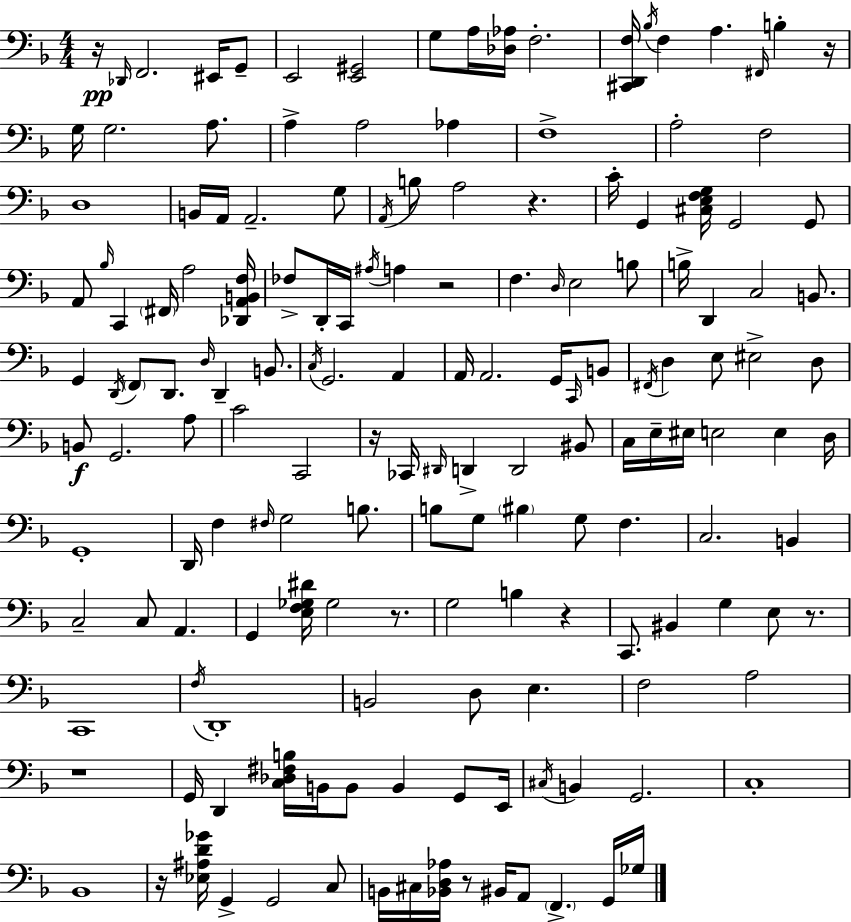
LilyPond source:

{
  \clef bass
  \numericTimeSignature
  \time 4/4
  \key f \major
  r16\pp \grace { des,16 } f,2. eis,16 g,8-- | e,2 <e, gis,>2 | g8 a16 <des aes>16 f2.-. | <cis, d, f>16 \acciaccatura { bes16 } f4 a4. \grace { fis,16 } b4-. r16 | \break g16 g2. a8. | a4-> a2 aes4 | f1-> | a2-. f2 | \break d1 | b,16 a,16 a,2.-- g8 | \acciaccatura { a,16 } b8 a2 r4. | c'16-. g,4 <cis e f g>16 g,2 g,8 | \break a,8 \grace { bes16 } c,4 \parenthesize fis,16 a2 <des, a, b, f>16 | fes8-> d,16-. c,16 \acciaccatura { ais16 } a4 r2 | f4. \grace { d16 } e2 b8 | b16-> d,4 c2 b,8. | \break g,4 \acciaccatura { d,16 } \parenthesize f,8 d,8. \grace { d16 } d,4-- b,8. | \acciaccatura { c16 } g,2. a,4 | a,16 a,2. g,16 \grace { c,16 } b,8 | \acciaccatura { fis,16 } d4 e8 eis2-> d8 | \break b,8\f g,2. a8 | c'2 c,2 | r16 ces,16 \grace { dis,16 } d,4-> d,2 bis,8 | c16 e16-- eis16 e2 e4 d16 | \break g,1-. | d,16 f4 \grace { fis16 } g2 b8. | b8 g8 \parenthesize bis4 g8 f4. | c2. b,4 | \break c2-- c8 a,4. | g,4 <e f ges dis'>16 ges2 r8. | g2 b4 r4 | c,8. bis,4 g4 e8 r8. | \break c,1 | \acciaccatura { f16 } d,1-. | b,2 d8 e4. | f2 a2 | \break r1 | g,16 d,4 <c des fis b>16 b,16 b,8 b,4 g,8 e,16 | \acciaccatura { cis16 } b,4 g,2. | c1-. | \break bes,1 | r16 <ees ais d' ges'>16 g,4-> g,2 c8 | b,16 cis16 <bes, d aes>16 r8 bis,16 a,8 \parenthesize f,4.-> g,16 ges16 | \bar "|."
}